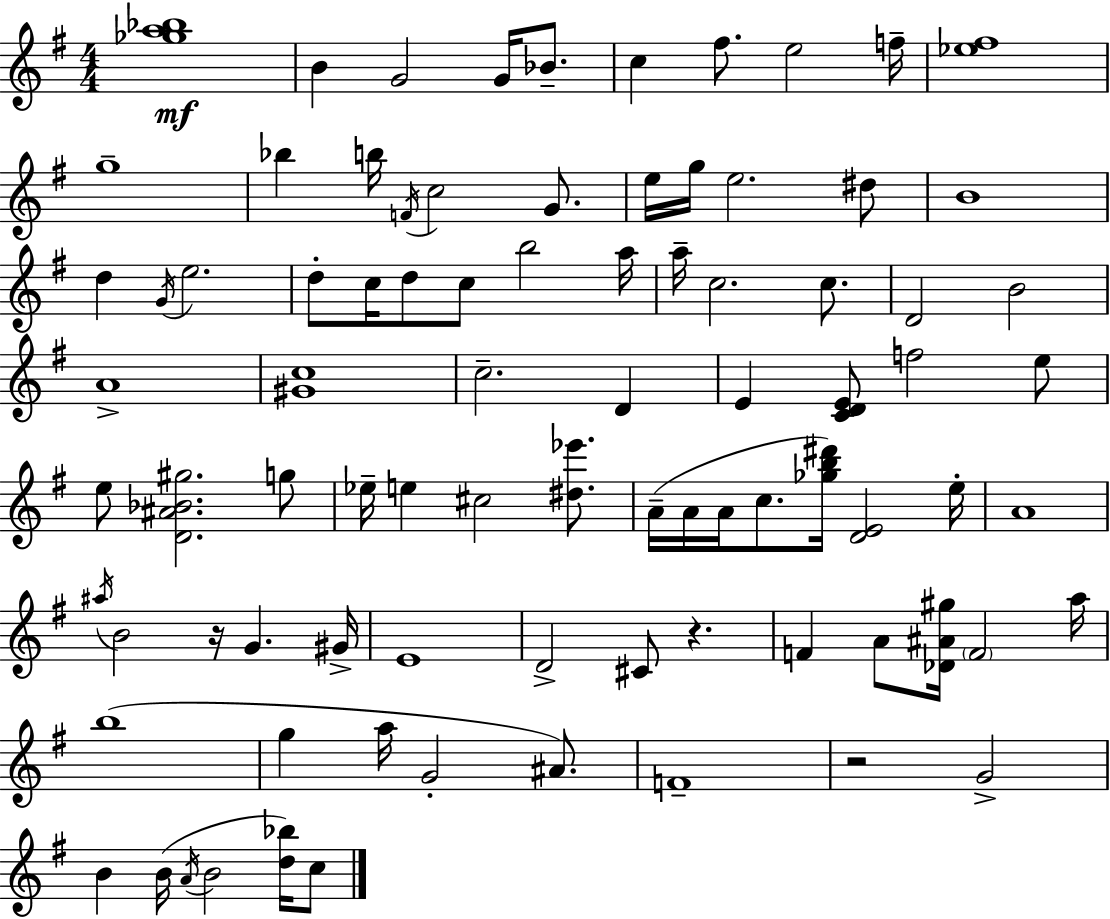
{
  \clef treble
  \numericTimeSignature
  \time 4/4
  \key e \minor
  <ges'' a'' bes''>1\mf | b'4 g'2 g'16 bes'8.-- | c''4 fis''8. e''2 f''16-- | <ees'' fis''>1 | \break g''1-- | bes''4 b''16 \acciaccatura { f'16 } c''2 g'8. | e''16 g''16 e''2. dis''8 | b'1 | \break d''4 \acciaccatura { g'16 } e''2. | d''8-. c''16 d''8 c''8 b''2 a''16 | a''16-- c''2. c''8. | d'2 b'2 | \break a'1-> | <gis' c''>1 | c''2.-- d'4 | e'4 <c' d' e'>8 f''2 e''8 | \break e''8 <d' ais' bes' gis''>2. g''8 | ees''16-- e''4 cis''2 <dis'' ees'''>8. | a'16--( a'16 a'16 c''8. <ges'' b'' dis'''>16) <d' e'>2 e''16-. | a'1 | \break \acciaccatura { ais''16 } b'2 r16 g'4. gis'16-> | e'1 | d'2-> cis'8 r4. | f'4 a'8 <des' ais' gis''>16 \parenthesize f'2 a''16 | \break b''1( | g''4 a''16 g'2-. ais'8.) | f'1-- | r2 g'2-> | \break b'4 b'16( \acciaccatura { a'16 } b'2 <d'' bes''>16) c''8 | \bar "|."
}